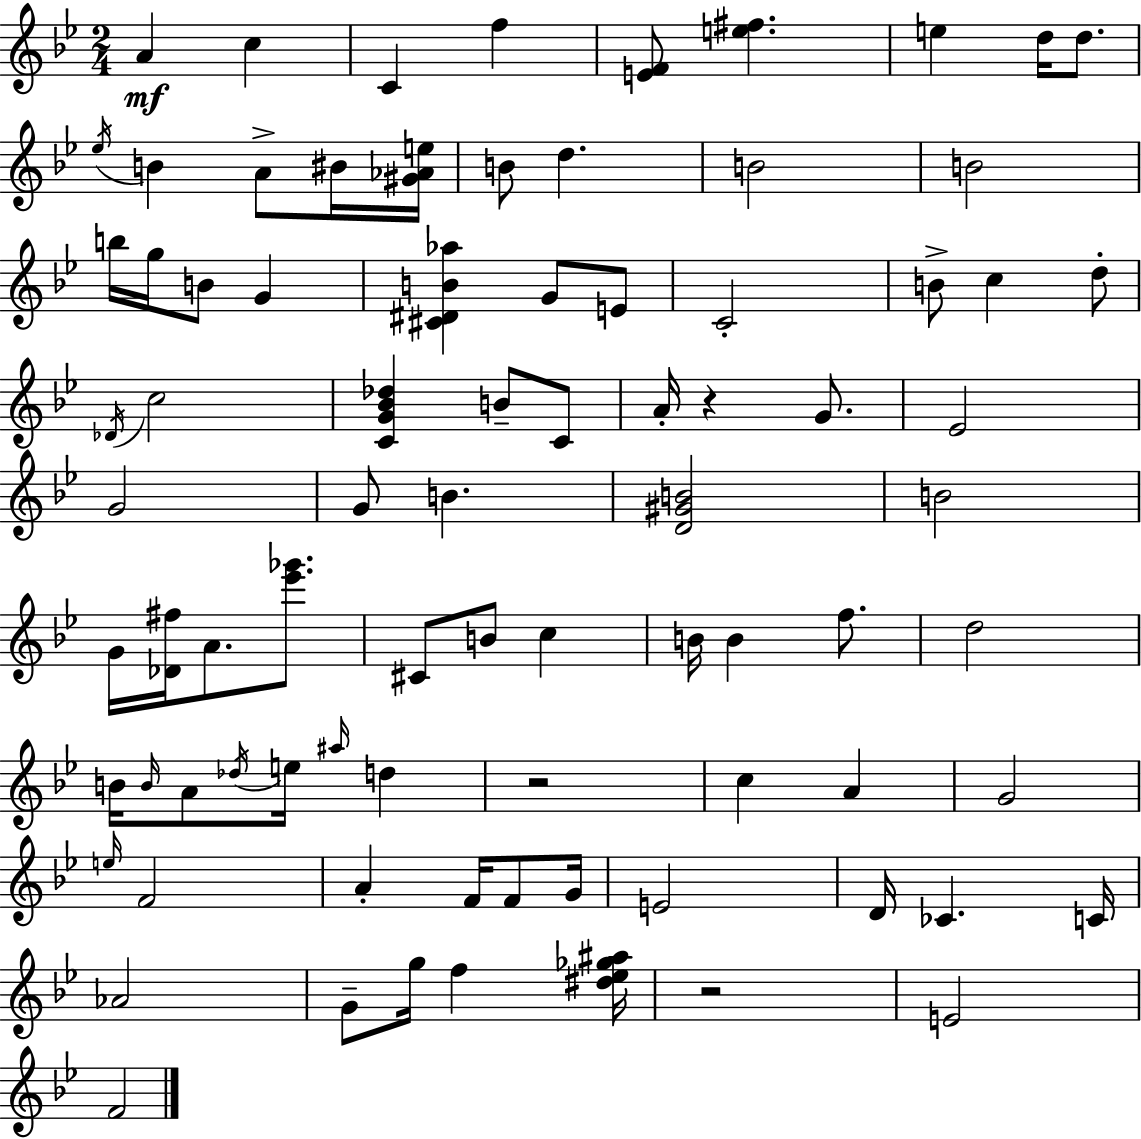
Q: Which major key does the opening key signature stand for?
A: Bb major